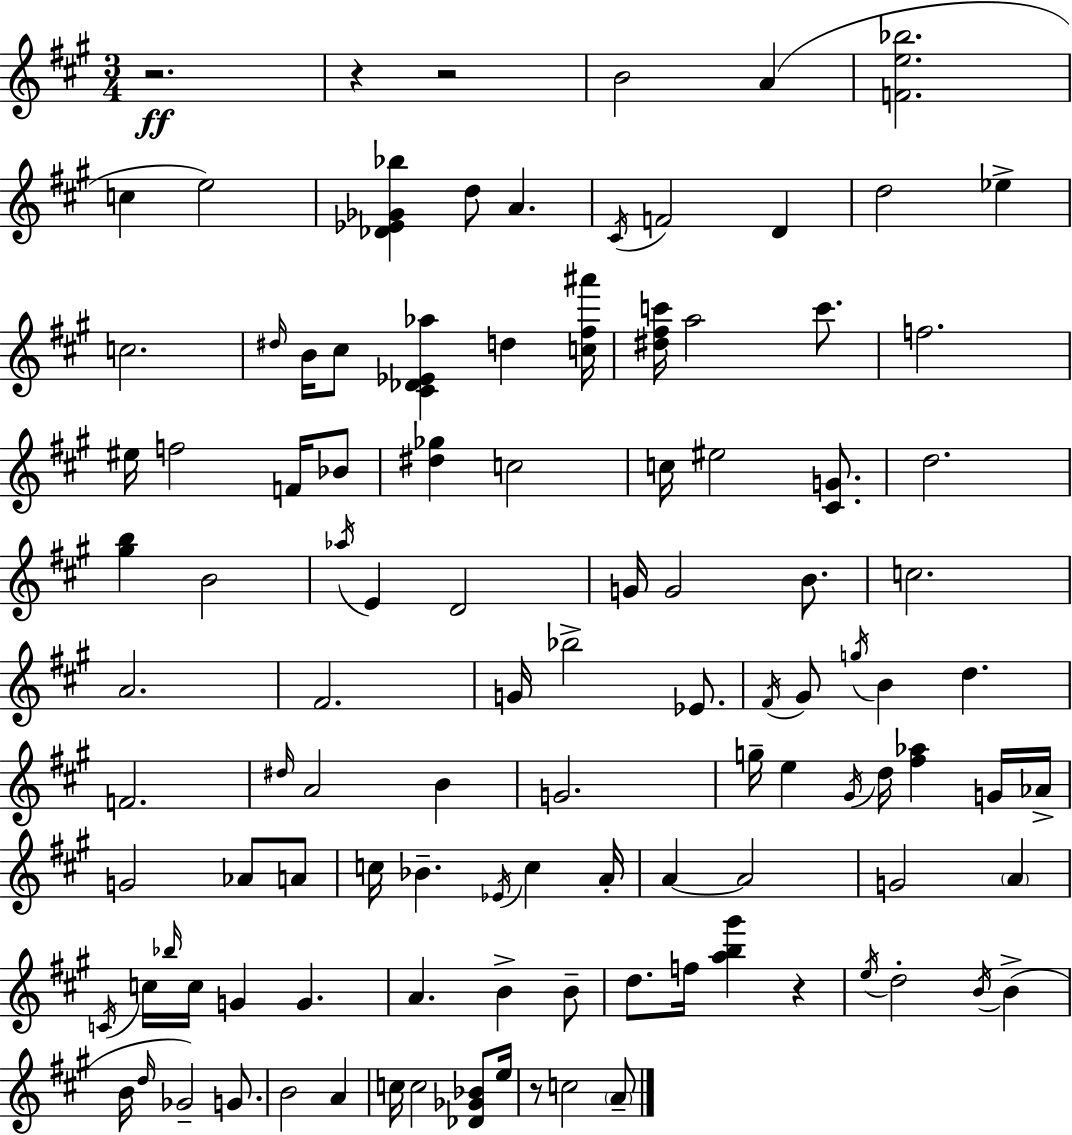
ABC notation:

X:1
T:
M:3/4
L:1/8
K:A
!ff!z6 | z2 z4 | B4 (A2 | [=Fe_b]6 |
=c2 e4) | [_D_E_G_b]2 =d A3 | {/C/2} =F4 D2 | d4 !accent!_e2 |
=c6 | {^d/2} B/2 c [C_D_E_a]2 =d2 [=cf^a']/2 | [^df=c']/2 a4 =c'3/2 | =f6 |
^e/2 =f4 =F/2 _B | [^d_g]2 =c4 | =c/2 ^e4 [^C=G]3/2 | d6 |
[gb]2 B4 | {/_a/2} E2 D4 | =G/2 =G4 B3/2 | =c6 |
A6 | F6 | =G/2 !accent!_b4 _E3/2 | {/F/2} G {/=g/2} B2 d3 |
=F6 | {^d/2} A4 B2 | =G6 | !tenuto!=g/2 e2 {/^G/2} d/2 [f_a]2 =G/2 !accent!_A/2 |
=G4 _A =A | =c/2 !tenuto!_B3 {/_E/2} =c2 .A/2 | A2- A4 | =G4 A2 |
{/=C/2} =c/2 {_b/2} =c/2 =G2 =G3 | A3 !accent!B2 !tenuto!B | d3/2 =f/2 [abg']2 z2 | {/e/2} .d4 {/B/2} (!accent!B2 |
B/2 {d/2} !tenuto!_G4) =G3/2 | B4 A2 | =c/2 =c4 [_D_G_B] e/2 | z =c4 !tenuto!A |]